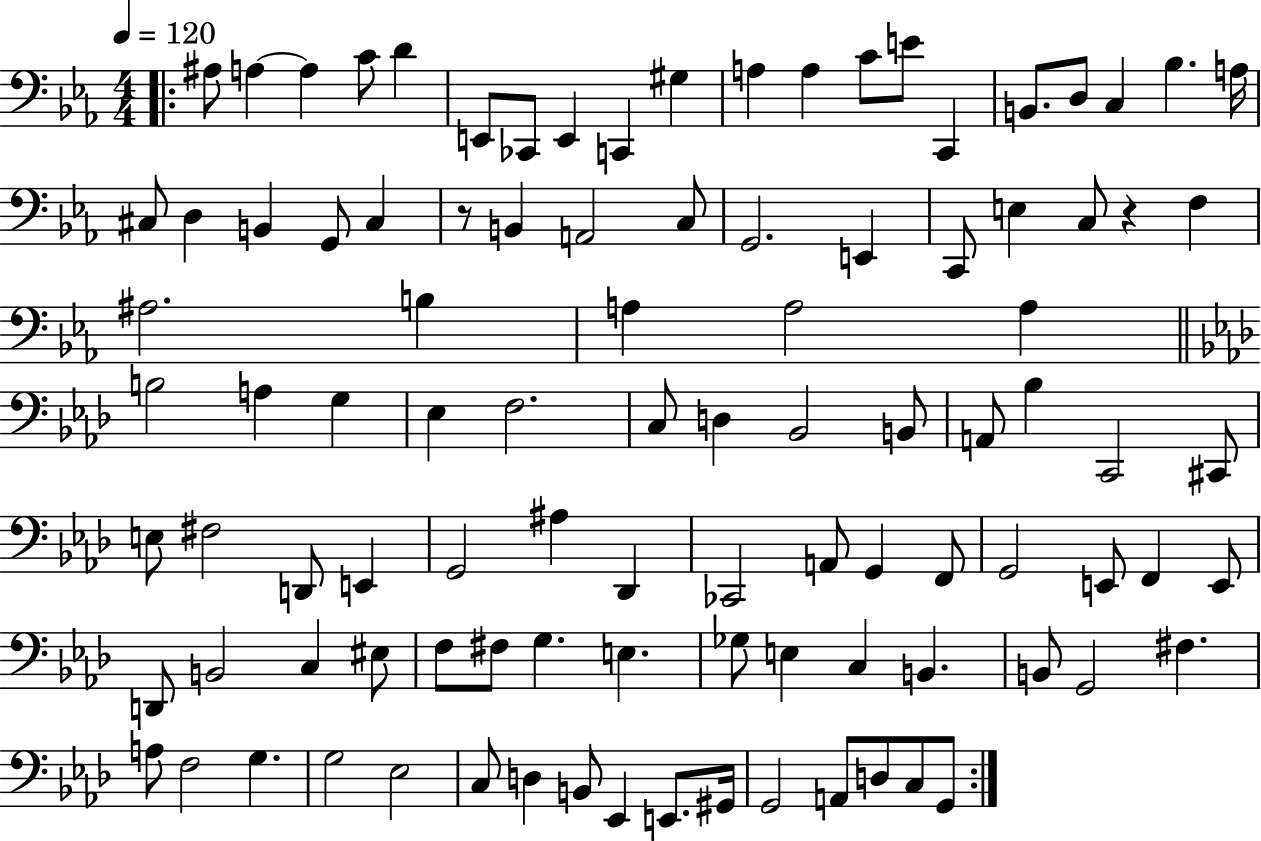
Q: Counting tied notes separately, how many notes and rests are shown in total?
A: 100